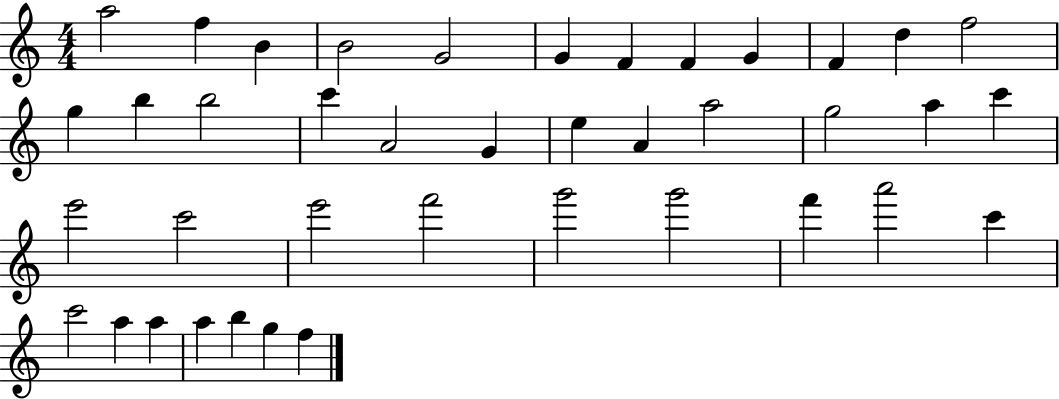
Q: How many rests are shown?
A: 0